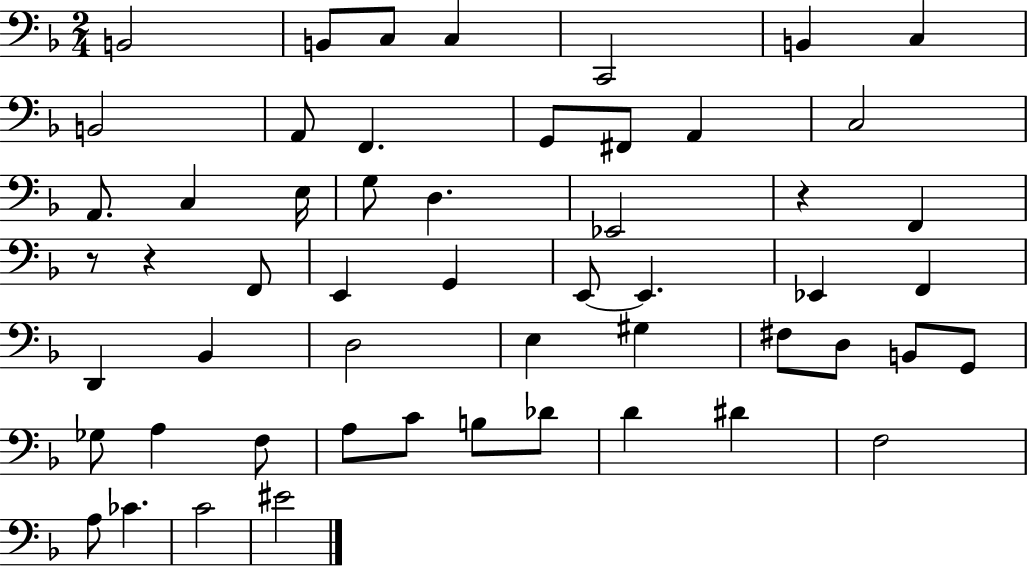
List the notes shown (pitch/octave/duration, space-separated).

B2/h B2/e C3/e C3/q C2/h B2/q C3/q B2/h A2/e F2/q. G2/e F#2/e A2/q C3/h A2/e. C3/q E3/s G3/e D3/q. Eb2/h R/q F2/q R/e R/q F2/e E2/q G2/q E2/e E2/q. Eb2/q F2/q D2/q Bb2/q D3/h E3/q G#3/q F#3/e D3/e B2/e G2/e Gb3/e A3/q F3/e A3/e C4/e B3/e Db4/e D4/q D#4/q F3/h A3/e Cb4/q. C4/h E#4/h